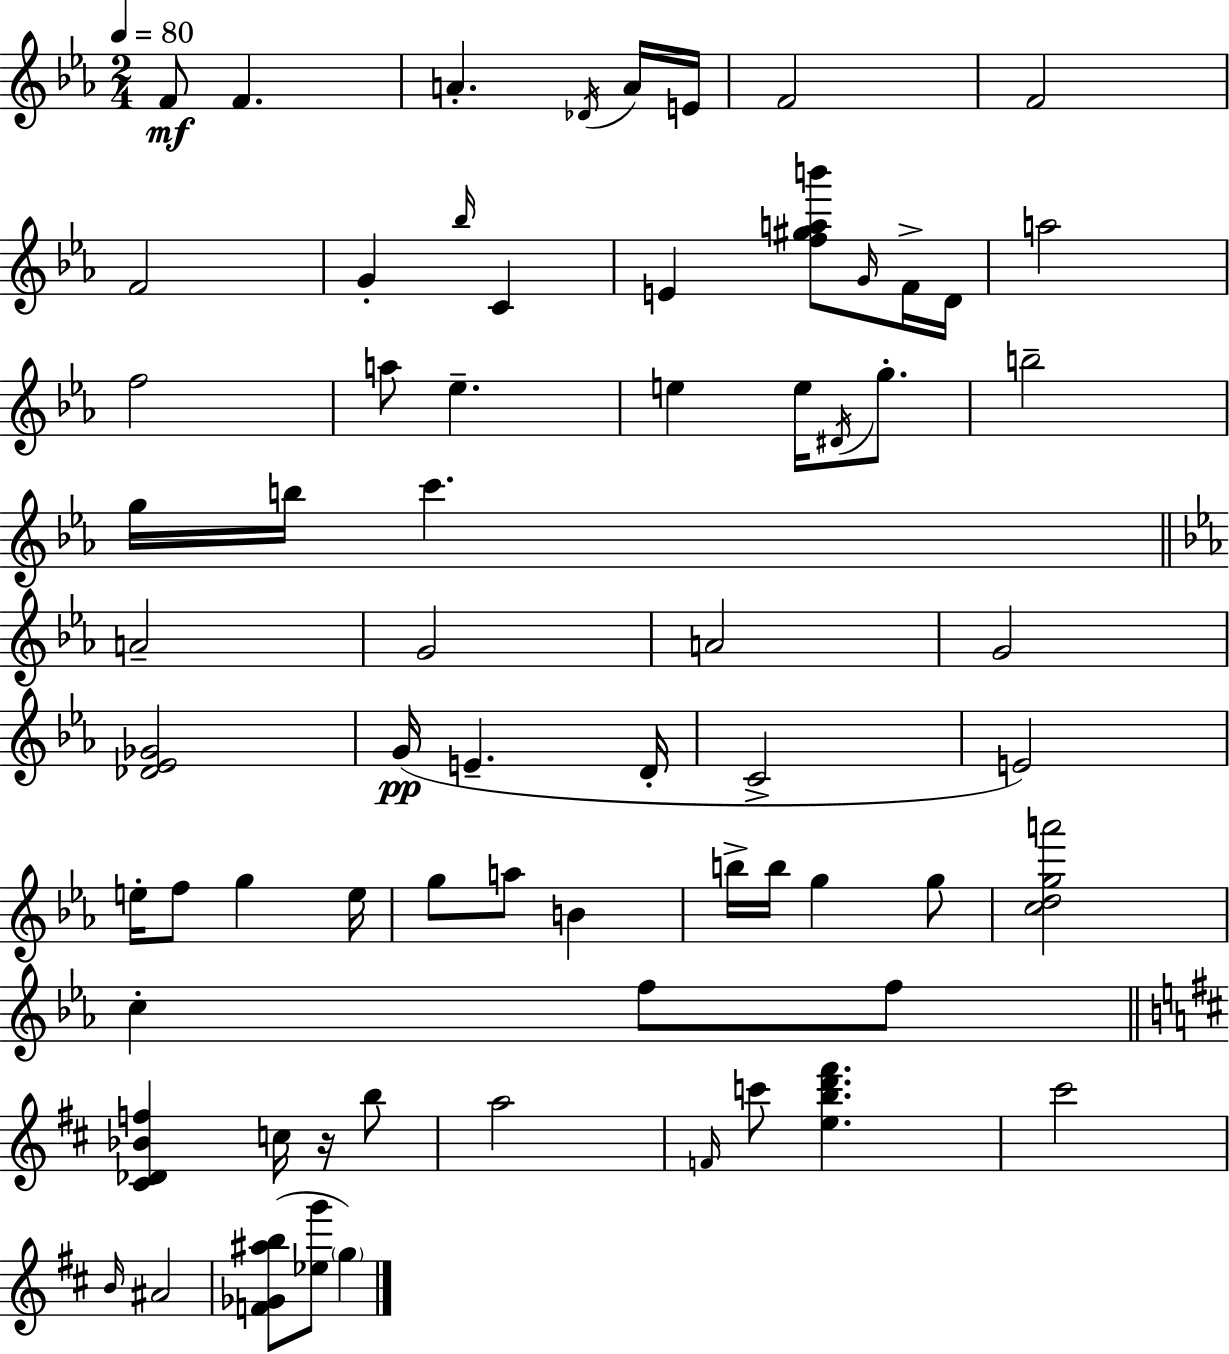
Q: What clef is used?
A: treble